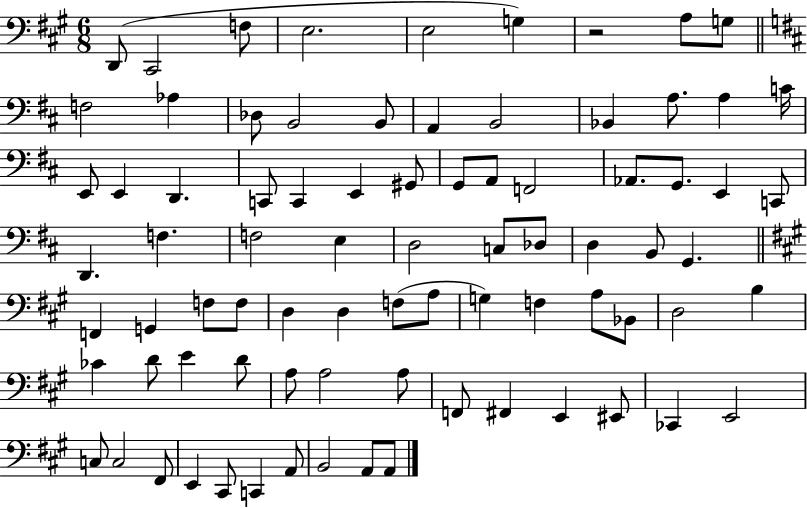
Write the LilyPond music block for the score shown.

{
  \clef bass
  \numericTimeSignature
  \time 6/8
  \key a \major
  d,8( cis,2 f8 | e2. | e2 g4) | r2 a8 g8 | \break \bar "||" \break \key d \major f2 aes4 | des8 b,2 b,8 | a,4 b,2 | bes,4 a8. a4 c'16 | \break e,8 e,4 d,4. | c,8 c,4 e,4 gis,8 | g,8 a,8 f,2 | aes,8. g,8. e,4 c,8 | \break d,4. f4. | f2 e4 | d2 c8 des8 | d4 b,8 g,4. | \break \bar "||" \break \key a \major f,4 g,4 f8 f8 | d4 d4 f8( a8 | g4) f4 a8 bes,8 | d2 b4 | \break ces'4 d'8 e'4 d'8 | a8 a2 a8 | f,8 fis,4 e,4 eis,8 | ces,4 e,2 | \break c8 c2 fis,8 | e,4 cis,8 c,4 a,8 | b,2 a,8 a,8 | \bar "|."
}